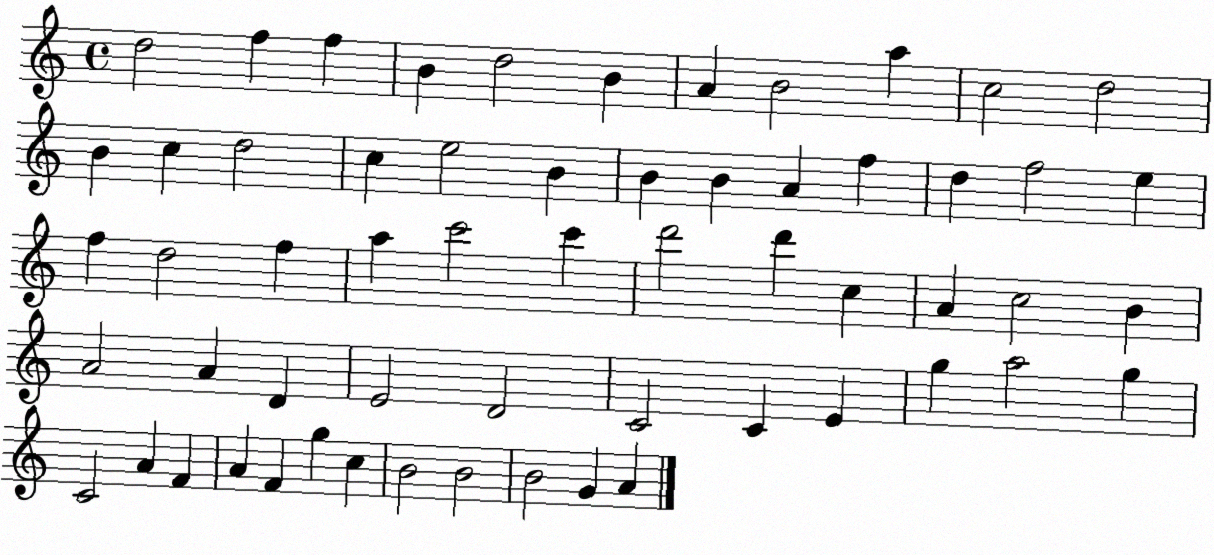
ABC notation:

X:1
T:
M:C
L:1/8
K:C
d4 f2 f2 | B2 d4 B2 | A2 B4 a2 | c4 d4 |
B2 c2 d4 | c2 e4 B2 | B2 B2 A2 f2 | d2 f4 e2 |
f2 d4 f2 | a2 c'4 c'2 | d'4 d'2 c2 | A2 c4 B2 |
A4 A2 D2 | E4 D4 | C4 C2 E2 | g2 a4 g2 |
C4 A2 F2 | A2 F2 g2 c2 | B4 B4 | B4 G2 A2 |]